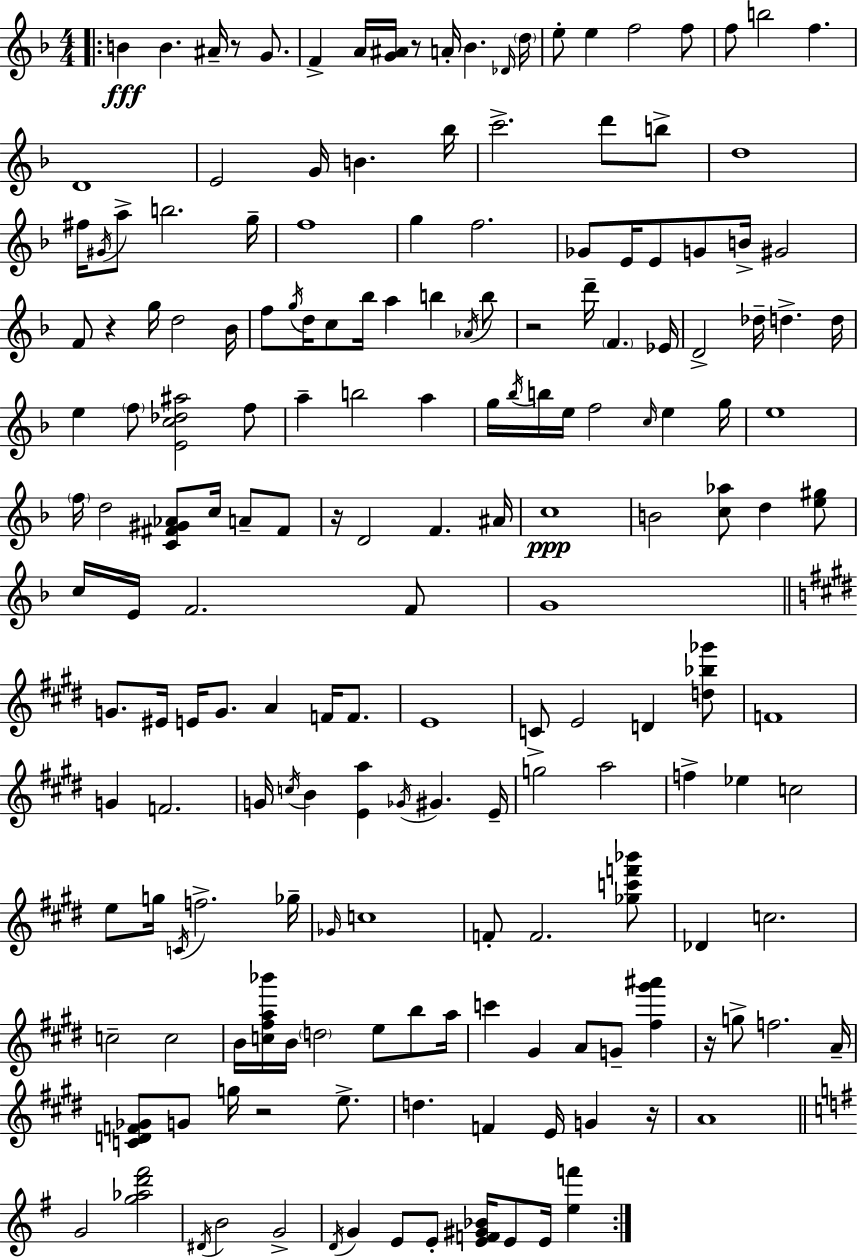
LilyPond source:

{
  \clef treble
  \numericTimeSignature
  \time 4/4
  \key d \minor
  \repeat volta 2 { \bar ".|:" b'4\fff b'4. ais'16-- r8 g'8. | f'4-> a'16 <g' ais'>16 r8 a'16-. bes'4. \grace { des'16 } \parenthesize d''16 | e''8-. e''4 f''2 f''8 | f''8 b''2 f''4. | \break d'1 | e'2 g'16 b'4. bes''16 | c'''2.-> d'''8 b''8-> | d''1 | \break fis''16 \acciaccatura { gis'16 } a''8-> b''2. g''16-- | f''1 | g''4 f''2. | ges'8 e'16 e'8 g'8 b'16-> gis'2 | \break f'8 r4 g''16 d''2 bes'16 | f''8 \acciaccatura { g''16 } d''16 c''8 bes''16 a''4 b''4 \acciaccatura { aes'16 } b''8 | r2 d'''16-- \parenthesize f'4. ees'16 | d'2-> des''16-- d''4.-> d''16 | \break e''4 \parenthesize f''8 <e' c'' des'' ais''>2 f''8 | a''4-- b''2 a''4 | g''16 \acciaccatura { bes''16 } b''16 e''16 f''2 \grace { c''16 } e''4 g''16 | e''1 | \break \parenthesize f''16 d''2 <c' fis' gis' aes'>8 c''16 a'8-- fis'8 | r16 d'2 f'4. ais'16 | c''1\ppp | b'2 <c'' aes''>8 d''4 <e'' gis''>8 | \break c''16 e'16 f'2. f'8 | g'1 | \bar "||" \break \key e \major g'8. eis'16 e'16 g'8. a'4 f'16 f'8. | e'1 | c'8-> e'2 d'4 <d'' bes'' ges'''>8 | f'1 | \break g'4 f'2. | g'16 \acciaccatura { c''16 } b'4 <e' a''>4 \acciaccatura { ges'16 } gis'4. e'16-- | g''2 a''2 | f''4-> ees''4 c''2 | \break e''8 g''16 \acciaccatura { c'16 } f''2.-> ges''16-- | \grace { ges'16 } c''1 | f'8-. f'2. <ges'' c''' f''' bes'''>8 | des'4 c''2. | \break c''2-- c''2 | b'16 <c'' fis'' a'' bes'''>16 b'16 \parenthesize d''2 e''8 b''8 a''16 | c'''4 gis'4 a'8 g'8-- <fis'' gis''' ais'''>4 | r16 g''8-> f''2. a'16-- | \break <c' d' f' ges'>8 g'8 g''16 r2 e''8.-> | d''4. f'4 e'16 g'4 r16 | a'1 | \bar "||" \break \key g \major g'2 <g'' aes'' d''' fis'''>2 | \acciaccatura { dis'16 } b'2 g'2-> | \acciaccatura { d'16 } g'4 e'8 e'8-. <e' f' gis' bes'>16 e'8 e'16 <e'' f'''>4 | }
}